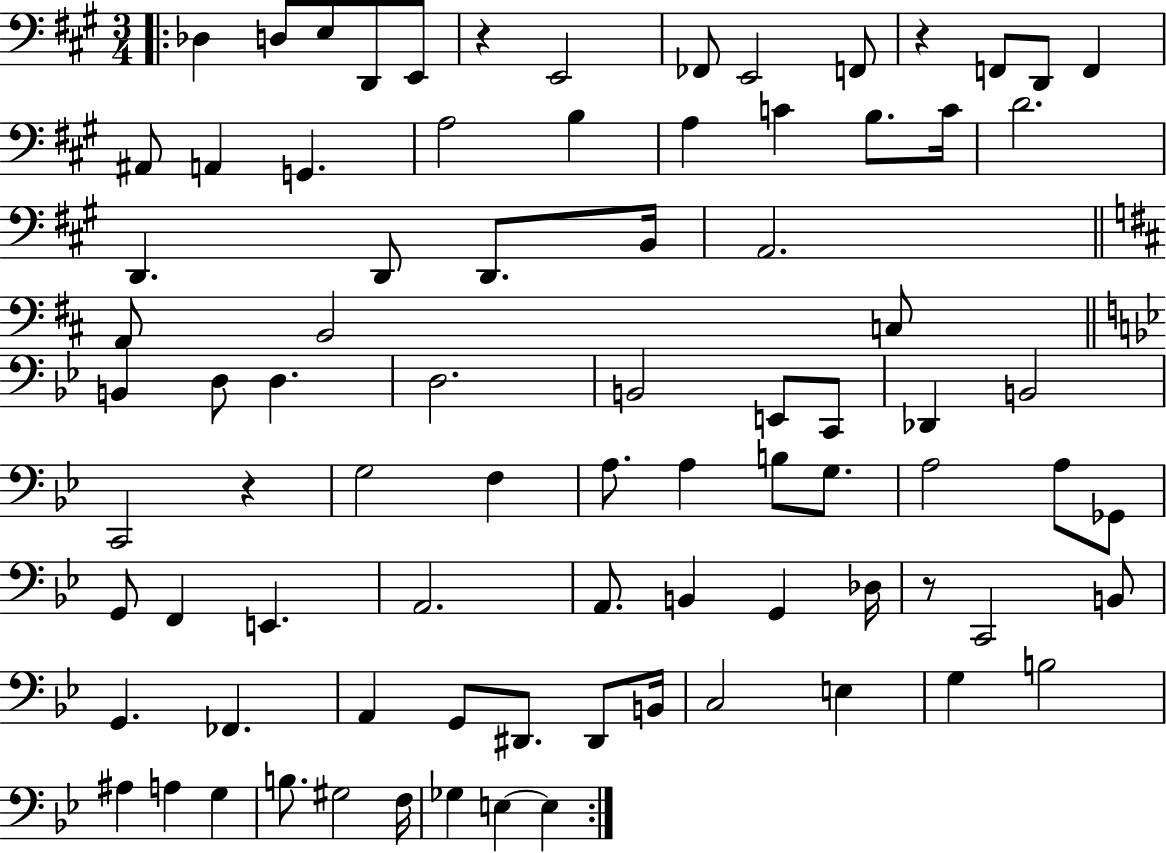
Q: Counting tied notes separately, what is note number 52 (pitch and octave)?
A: E2